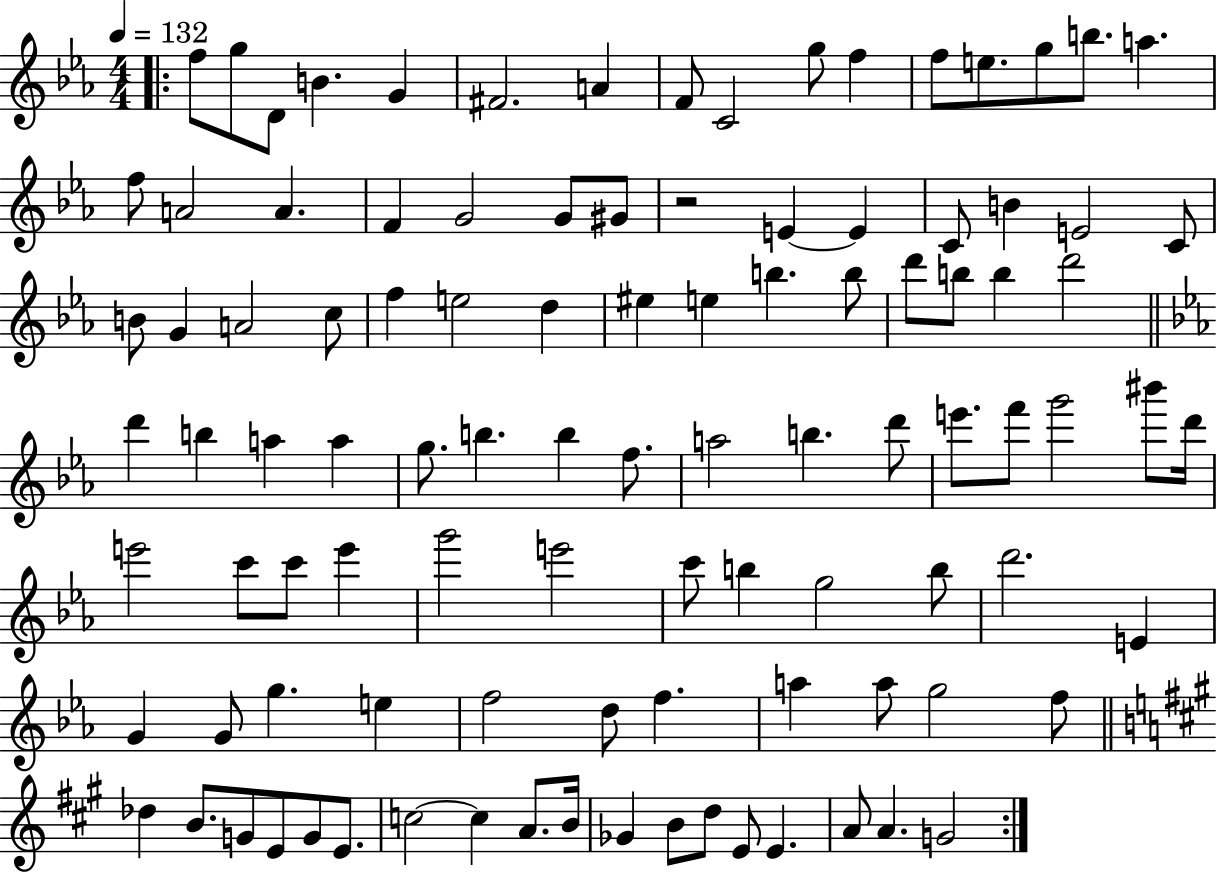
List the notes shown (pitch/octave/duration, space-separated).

F5/e G5/e D4/e B4/q. G4/q F#4/h. A4/q F4/e C4/h G5/e F5/q F5/e E5/e. G5/e B5/e. A5/q. F5/e A4/h A4/q. F4/q G4/h G4/e G#4/e R/h E4/q E4/q C4/e B4/q E4/h C4/e B4/e G4/q A4/h C5/e F5/q E5/h D5/q E#5/q E5/q B5/q. B5/e D6/e B5/e B5/q D6/h D6/q B5/q A5/q A5/q G5/e. B5/q. B5/q F5/e. A5/h B5/q. D6/e E6/e. F6/e G6/h B#6/e D6/s E6/h C6/e C6/e E6/q G6/h E6/h C6/e B5/q G5/h B5/e D6/h. E4/q G4/q G4/e G5/q. E5/q F5/h D5/e F5/q. A5/q A5/e G5/h F5/e Db5/q B4/e. G4/e E4/e G4/e E4/e. C5/h C5/q A4/e. B4/s Gb4/q B4/e D5/e E4/e E4/q. A4/e A4/q. G4/h